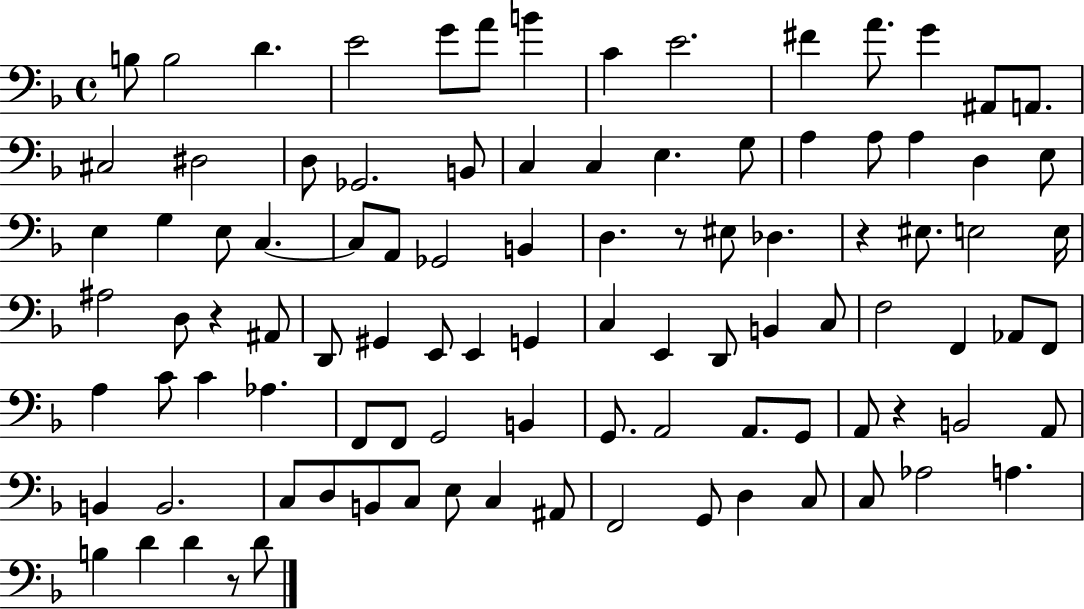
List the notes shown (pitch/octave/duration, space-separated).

B3/e B3/h D4/q. E4/h G4/e A4/e B4/q C4/q E4/h. F#4/q A4/e. G4/q A#2/e A2/e. C#3/h D#3/h D3/e Gb2/h. B2/e C3/q C3/q E3/q. G3/e A3/q A3/e A3/q D3/q E3/e E3/q G3/q E3/e C3/q. C3/e A2/e Gb2/h B2/q D3/q. R/e E#3/e Db3/q. R/q E#3/e. E3/h E3/s A#3/h D3/e R/q A#2/e D2/e G#2/q E2/e E2/q G2/q C3/q E2/q D2/e B2/q C3/e F3/h F2/q Ab2/e F2/e A3/q C4/e C4/q Ab3/q. F2/e F2/e G2/h B2/q G2/e. A2/h A2/e. G2/e A2/e R/q B2/h A2/e B2/q B2/h. C3/e D3/e B2/e C3/e E3/e C3/q A#2/e F2/h G2/e D3/q C3/e C3/e Ab3/h A3/q. B3/q D4/q D4/q R/e D4/e